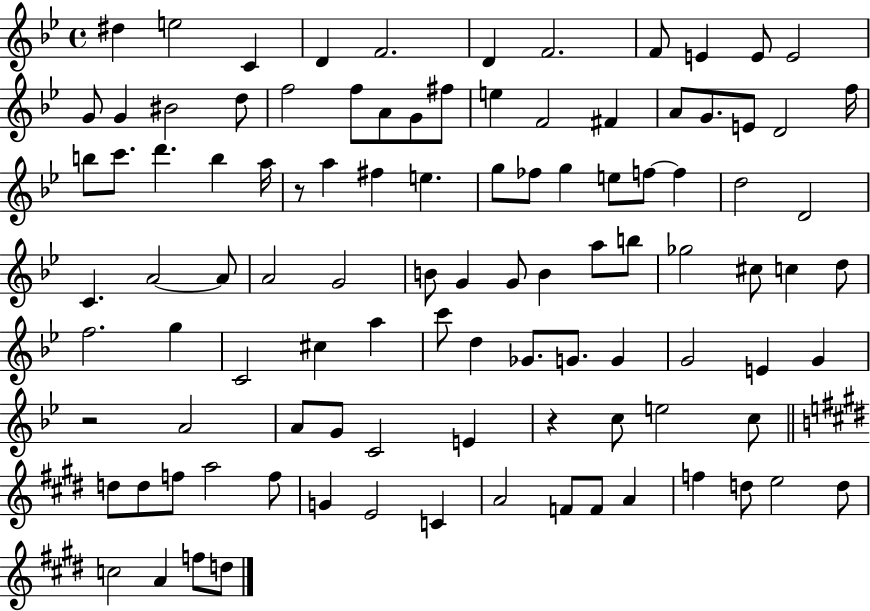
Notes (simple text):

D#5/q E5/h C4/q D4/q F4/h. D4/q F4/h. F4/e E4/q E4/e E4/h G4/e G4/q B#4/h D5/e F5/h F5/e A4/e G4/e F#5/e E5/q F4/h F#4/q A4/e G4/e. E4/e D4/h F5/s B5/e C6/e. D6/q. B5/q A5/s R/e A5/q F#5/q E5/q. G5/e Fb5/e G5/q E5/e F5/e F5/q D5/h D4/h C4/q. A4/h A4/e A4/h G4/h B4/e G4/q G4/e B4/q A5/e B5/e Gb5/h C#5/e C5/q D5/e F5/h. G5/q C4/h C#5/q A5/q C6/e D5/q Gb4/e. G4/e. G4/q G4/h E4/q G4/q R/h A4/h A4/e G4/e C4/h E4/q R/q C5/e E5/h C5/e D5/e D5/e F5/e A5/h F5/e G4/q E4/h C4/q A4/h F4/e F4/e A4/q F5/q D5/e E5/h D5/e C5/h A4/q F5/e D5/e